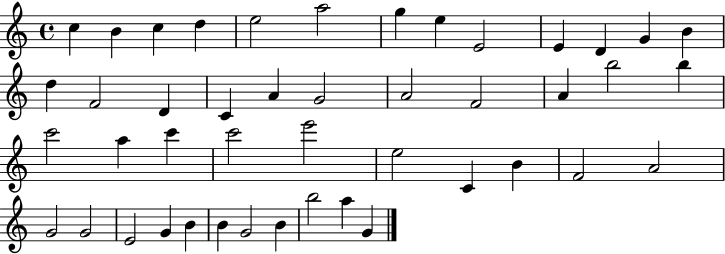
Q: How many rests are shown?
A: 0